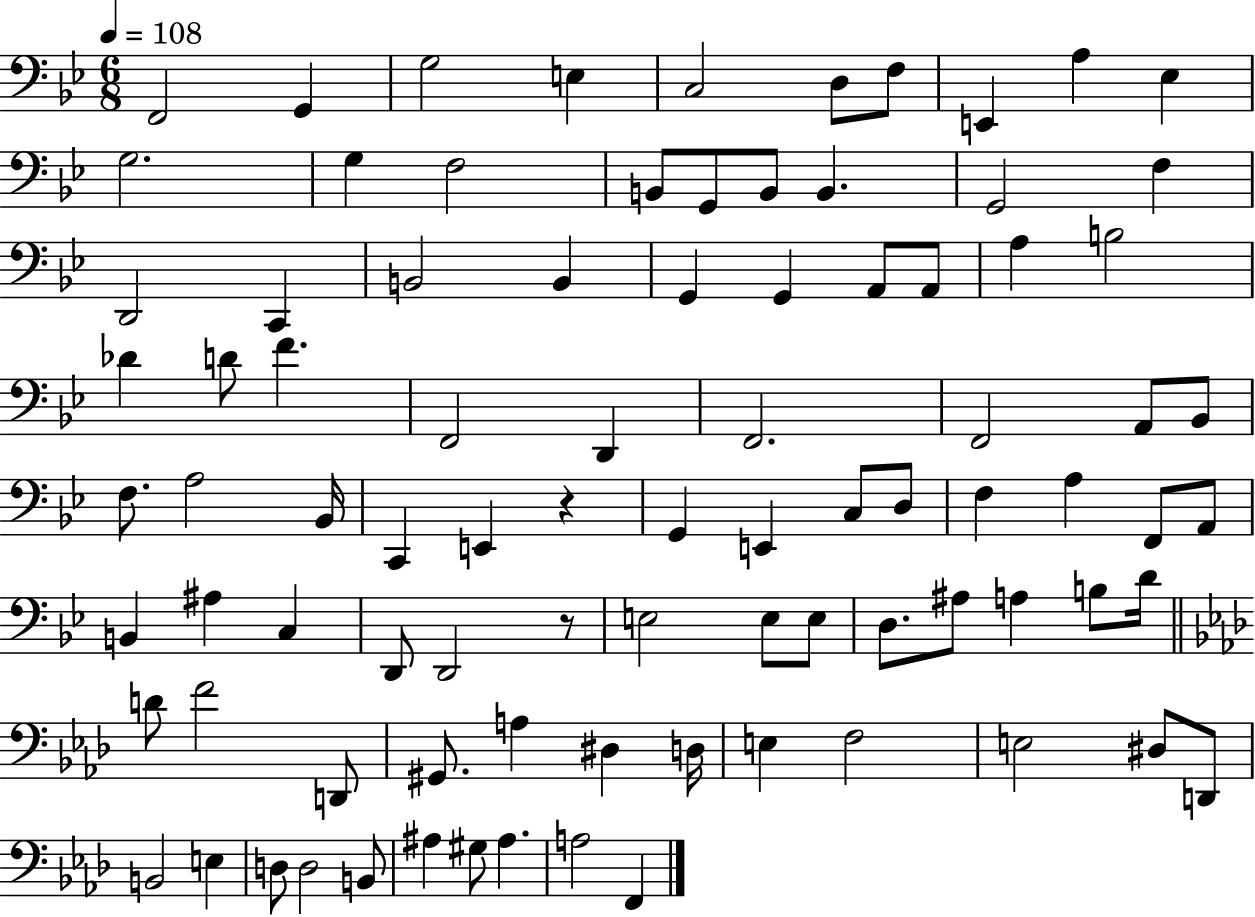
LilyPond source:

{
  \clef bass
  \numericTimeSignature
  \time 6/8
  \key bes \major
  \tempo 4 = 108
  f,2 g,4 | g2 e4 | c2 d8 f8 | e,4 a4 ees4 | \break g2. | g4 f2 | b,8 g,8 b,8 b,4. | g,2 f4 | \break d,2 c,4 | b,2 b,4 | g,4 g,4 a,8 a,8 | a4 b2 | \break des'4 d'8 f'4. | f,2 d,4 | f,2. | f,2 a,8 bes,8 | \break f8. a2 bes,16 | c,4 e,4 r4 | g,4 e,4 c8 d8 | f4 a4 f,8 a,8 | \break b,4 ais4 c4 | d,8 d,2 r8 | e2 e8 e8 | d8. ais8 a4 b8 d'16 | \break \bar "||" \break \key aes \major d'8 f'2 d,8 | gis,8. a4 dis4 d16 | e4 f2 | e2 dis8 d,8 | \break b,2 e4 | d8 d2 b,8 | ais4 gis8 ais4. | a2 f,4 | \break \bar "|."
}